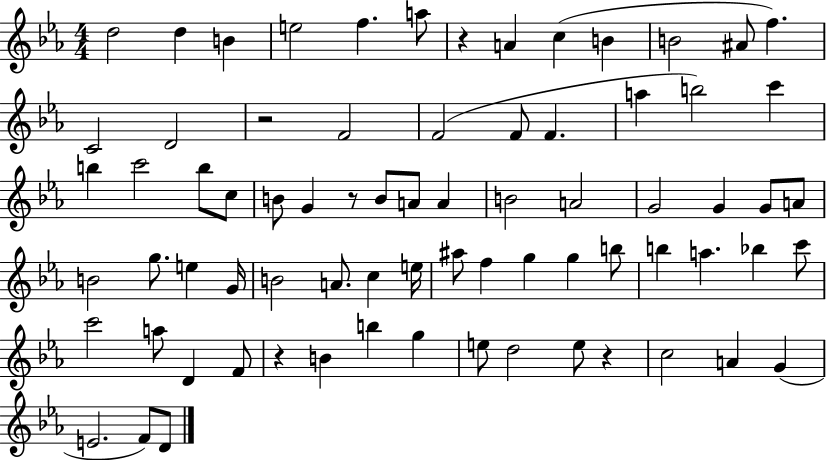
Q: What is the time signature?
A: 4/4